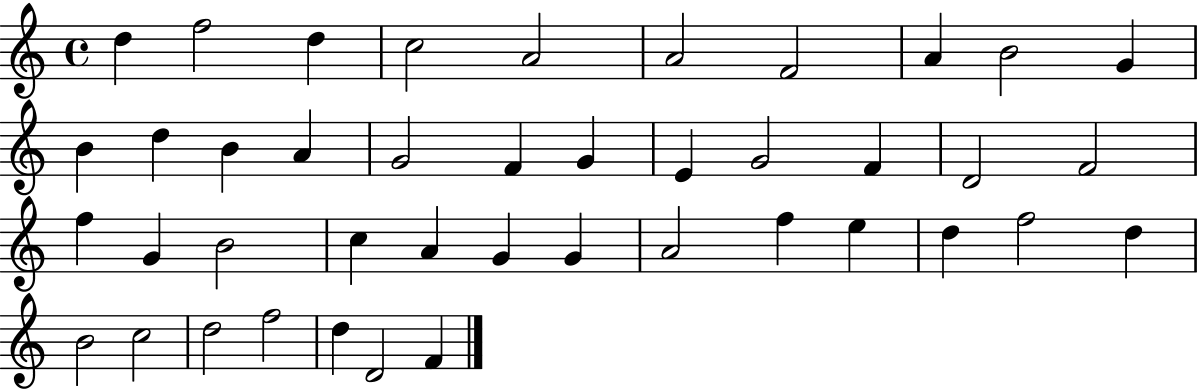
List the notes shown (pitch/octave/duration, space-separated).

D5/q F5/h D5/q C5/h A4/h A4/h F4/h A4/q B4/h G4/q B4/q D5/q B4/q A4/q G4/h F4/q G4/q E4/q G4/h F4/q D4/h F4/h F5/q G4/q B4/h C5/q A4/q G4/q G4/q A4/h F5/q E5/q D5/q F5/h D5/q B4/h C5/h D5/h F5/h D5/q D4/h F4/q